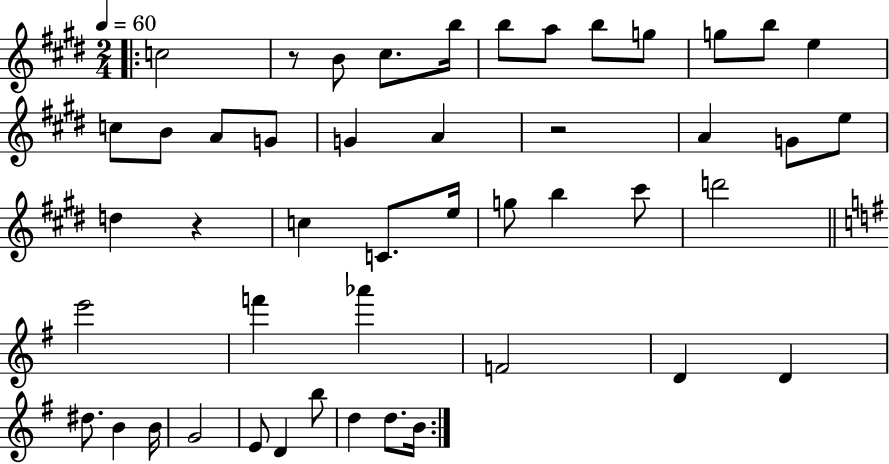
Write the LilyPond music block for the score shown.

{
  \clef treble
  \numericTimeSignature
  \time 2/4
  \key e \major
  \tempo 4 = 60
  \repeat volta 2 { \bar ".|:" c''2 | r8 b'8 cis''8. b''16 | b''8 a''8 b''8 g''8 | g''8 b''8 e''4 | \break c''8 b'8 a'8 g'8 | g'4 a'4 | r2 | a'4 g'8 e''8 | \break d''4 r4 | c''4 c'8. e''16 | g''8 b''4 cis'''8 | d'''2 | \break \bar "||" \break \key g \major e'''2 | f'''4 aes'''4 | f'2 | d'4 d'4 | \break dis''8. b'4 b'16 | g'2 | e'8 d'4 b''8 | d''4 d''8. b'16 | \break }
}